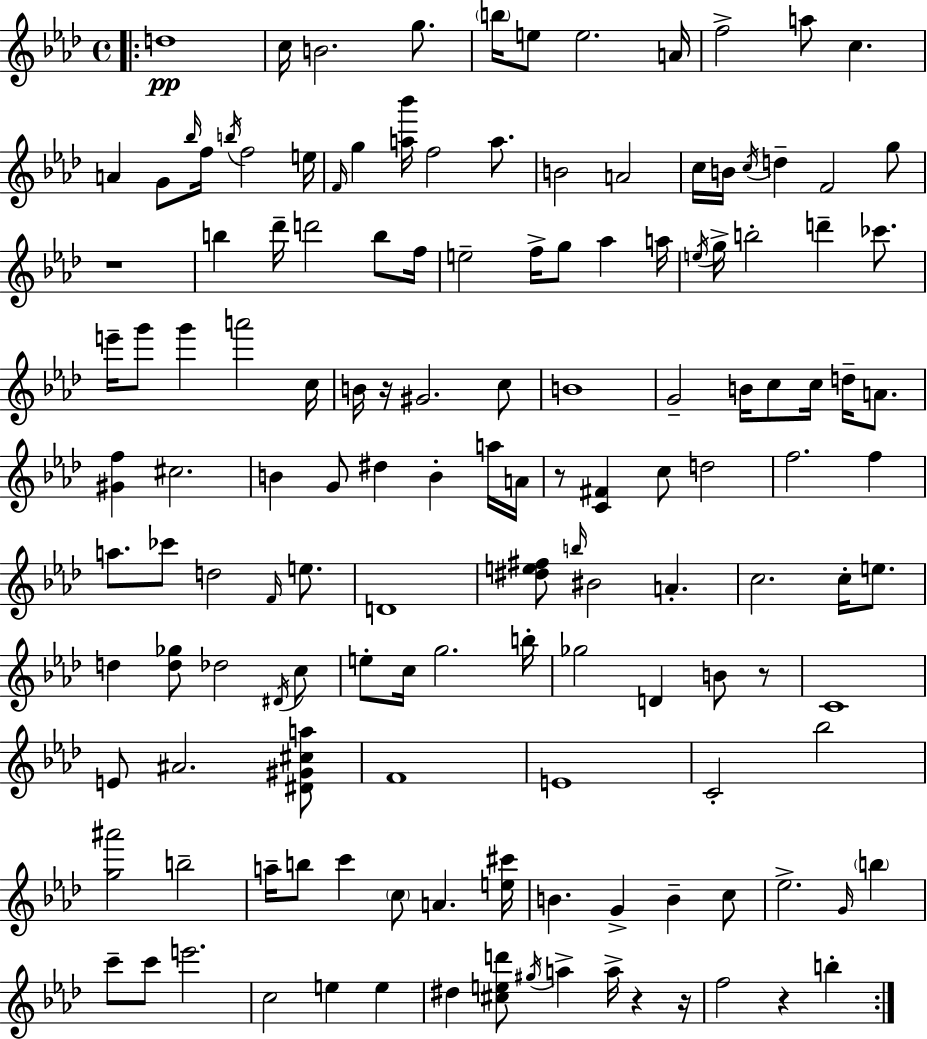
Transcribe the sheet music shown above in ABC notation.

X:1
T:
M:C
L:1/8
K:Ab
|: !pp!=d8 | c/2 =B6 g3/2 | =b/2 =e =e6 =A/2 | !accent!f4 =a c3 |
=A2 G {b/2} f/2 {/=b/2} f4 =e/2 | {F/2} g2 [=ab']/2 f4 =a3/2 | =B4 =A4 | c/2 =B/2 {/c/2} !tenuto!=d2 F4 g |
z8 | =b2 !tenuto!d'/2 =d'4 =b f/2 | !tenuto!=e4 !accent!f/2 g a2 =a/2 | {/=e/2} !accent!g/2 .=b4 !tenuto!=d'2 _c'3/2 |
!tenuto!=e'/2 g' g'2 =a'4 c/2 | =B/2 z/2 ^G6 c | =B8 | !tenuto!G4 =B/2 c c/2 !tenuto!=d/2 =A3/2 |
[^Gf]2 ^c6 | =B2 G ^d2 .=B2 =a/2 =A/2 | z [C^F]2 c =d4 | f6 f2 |
=a3/2 _c' =d4 {F/2} =e3/2 | =D8 | [^d=e^f] {=b/2} ^B4 .=A3 | c6 .c/2 =e3/2 |
=d2 [=d_g] _d4 {/^D/2} c | .=e c/2 g6 .=b/2 | _g4 =D2 =B z | C8 |
=E ^A6 [^D^G^c=a] | F8 | =E8 | .C4 b4 |
[g^a']4 !tenuto!=b4 | !tenuto!=a/2 =b c'2 c =A3 [=e^c']/2 | =B3 !accent!G2 !tenuto!=B2 c | !accent!e6 {G/2} =b2 |
!tenuto!c' c' =e'6 | c4 =e2 =e2 | ^d2 [^c=e=d'] {/^g/2} !accent!=a2 !accent!=a/2 z2 z/2 | f4 z2 .=b2 :|